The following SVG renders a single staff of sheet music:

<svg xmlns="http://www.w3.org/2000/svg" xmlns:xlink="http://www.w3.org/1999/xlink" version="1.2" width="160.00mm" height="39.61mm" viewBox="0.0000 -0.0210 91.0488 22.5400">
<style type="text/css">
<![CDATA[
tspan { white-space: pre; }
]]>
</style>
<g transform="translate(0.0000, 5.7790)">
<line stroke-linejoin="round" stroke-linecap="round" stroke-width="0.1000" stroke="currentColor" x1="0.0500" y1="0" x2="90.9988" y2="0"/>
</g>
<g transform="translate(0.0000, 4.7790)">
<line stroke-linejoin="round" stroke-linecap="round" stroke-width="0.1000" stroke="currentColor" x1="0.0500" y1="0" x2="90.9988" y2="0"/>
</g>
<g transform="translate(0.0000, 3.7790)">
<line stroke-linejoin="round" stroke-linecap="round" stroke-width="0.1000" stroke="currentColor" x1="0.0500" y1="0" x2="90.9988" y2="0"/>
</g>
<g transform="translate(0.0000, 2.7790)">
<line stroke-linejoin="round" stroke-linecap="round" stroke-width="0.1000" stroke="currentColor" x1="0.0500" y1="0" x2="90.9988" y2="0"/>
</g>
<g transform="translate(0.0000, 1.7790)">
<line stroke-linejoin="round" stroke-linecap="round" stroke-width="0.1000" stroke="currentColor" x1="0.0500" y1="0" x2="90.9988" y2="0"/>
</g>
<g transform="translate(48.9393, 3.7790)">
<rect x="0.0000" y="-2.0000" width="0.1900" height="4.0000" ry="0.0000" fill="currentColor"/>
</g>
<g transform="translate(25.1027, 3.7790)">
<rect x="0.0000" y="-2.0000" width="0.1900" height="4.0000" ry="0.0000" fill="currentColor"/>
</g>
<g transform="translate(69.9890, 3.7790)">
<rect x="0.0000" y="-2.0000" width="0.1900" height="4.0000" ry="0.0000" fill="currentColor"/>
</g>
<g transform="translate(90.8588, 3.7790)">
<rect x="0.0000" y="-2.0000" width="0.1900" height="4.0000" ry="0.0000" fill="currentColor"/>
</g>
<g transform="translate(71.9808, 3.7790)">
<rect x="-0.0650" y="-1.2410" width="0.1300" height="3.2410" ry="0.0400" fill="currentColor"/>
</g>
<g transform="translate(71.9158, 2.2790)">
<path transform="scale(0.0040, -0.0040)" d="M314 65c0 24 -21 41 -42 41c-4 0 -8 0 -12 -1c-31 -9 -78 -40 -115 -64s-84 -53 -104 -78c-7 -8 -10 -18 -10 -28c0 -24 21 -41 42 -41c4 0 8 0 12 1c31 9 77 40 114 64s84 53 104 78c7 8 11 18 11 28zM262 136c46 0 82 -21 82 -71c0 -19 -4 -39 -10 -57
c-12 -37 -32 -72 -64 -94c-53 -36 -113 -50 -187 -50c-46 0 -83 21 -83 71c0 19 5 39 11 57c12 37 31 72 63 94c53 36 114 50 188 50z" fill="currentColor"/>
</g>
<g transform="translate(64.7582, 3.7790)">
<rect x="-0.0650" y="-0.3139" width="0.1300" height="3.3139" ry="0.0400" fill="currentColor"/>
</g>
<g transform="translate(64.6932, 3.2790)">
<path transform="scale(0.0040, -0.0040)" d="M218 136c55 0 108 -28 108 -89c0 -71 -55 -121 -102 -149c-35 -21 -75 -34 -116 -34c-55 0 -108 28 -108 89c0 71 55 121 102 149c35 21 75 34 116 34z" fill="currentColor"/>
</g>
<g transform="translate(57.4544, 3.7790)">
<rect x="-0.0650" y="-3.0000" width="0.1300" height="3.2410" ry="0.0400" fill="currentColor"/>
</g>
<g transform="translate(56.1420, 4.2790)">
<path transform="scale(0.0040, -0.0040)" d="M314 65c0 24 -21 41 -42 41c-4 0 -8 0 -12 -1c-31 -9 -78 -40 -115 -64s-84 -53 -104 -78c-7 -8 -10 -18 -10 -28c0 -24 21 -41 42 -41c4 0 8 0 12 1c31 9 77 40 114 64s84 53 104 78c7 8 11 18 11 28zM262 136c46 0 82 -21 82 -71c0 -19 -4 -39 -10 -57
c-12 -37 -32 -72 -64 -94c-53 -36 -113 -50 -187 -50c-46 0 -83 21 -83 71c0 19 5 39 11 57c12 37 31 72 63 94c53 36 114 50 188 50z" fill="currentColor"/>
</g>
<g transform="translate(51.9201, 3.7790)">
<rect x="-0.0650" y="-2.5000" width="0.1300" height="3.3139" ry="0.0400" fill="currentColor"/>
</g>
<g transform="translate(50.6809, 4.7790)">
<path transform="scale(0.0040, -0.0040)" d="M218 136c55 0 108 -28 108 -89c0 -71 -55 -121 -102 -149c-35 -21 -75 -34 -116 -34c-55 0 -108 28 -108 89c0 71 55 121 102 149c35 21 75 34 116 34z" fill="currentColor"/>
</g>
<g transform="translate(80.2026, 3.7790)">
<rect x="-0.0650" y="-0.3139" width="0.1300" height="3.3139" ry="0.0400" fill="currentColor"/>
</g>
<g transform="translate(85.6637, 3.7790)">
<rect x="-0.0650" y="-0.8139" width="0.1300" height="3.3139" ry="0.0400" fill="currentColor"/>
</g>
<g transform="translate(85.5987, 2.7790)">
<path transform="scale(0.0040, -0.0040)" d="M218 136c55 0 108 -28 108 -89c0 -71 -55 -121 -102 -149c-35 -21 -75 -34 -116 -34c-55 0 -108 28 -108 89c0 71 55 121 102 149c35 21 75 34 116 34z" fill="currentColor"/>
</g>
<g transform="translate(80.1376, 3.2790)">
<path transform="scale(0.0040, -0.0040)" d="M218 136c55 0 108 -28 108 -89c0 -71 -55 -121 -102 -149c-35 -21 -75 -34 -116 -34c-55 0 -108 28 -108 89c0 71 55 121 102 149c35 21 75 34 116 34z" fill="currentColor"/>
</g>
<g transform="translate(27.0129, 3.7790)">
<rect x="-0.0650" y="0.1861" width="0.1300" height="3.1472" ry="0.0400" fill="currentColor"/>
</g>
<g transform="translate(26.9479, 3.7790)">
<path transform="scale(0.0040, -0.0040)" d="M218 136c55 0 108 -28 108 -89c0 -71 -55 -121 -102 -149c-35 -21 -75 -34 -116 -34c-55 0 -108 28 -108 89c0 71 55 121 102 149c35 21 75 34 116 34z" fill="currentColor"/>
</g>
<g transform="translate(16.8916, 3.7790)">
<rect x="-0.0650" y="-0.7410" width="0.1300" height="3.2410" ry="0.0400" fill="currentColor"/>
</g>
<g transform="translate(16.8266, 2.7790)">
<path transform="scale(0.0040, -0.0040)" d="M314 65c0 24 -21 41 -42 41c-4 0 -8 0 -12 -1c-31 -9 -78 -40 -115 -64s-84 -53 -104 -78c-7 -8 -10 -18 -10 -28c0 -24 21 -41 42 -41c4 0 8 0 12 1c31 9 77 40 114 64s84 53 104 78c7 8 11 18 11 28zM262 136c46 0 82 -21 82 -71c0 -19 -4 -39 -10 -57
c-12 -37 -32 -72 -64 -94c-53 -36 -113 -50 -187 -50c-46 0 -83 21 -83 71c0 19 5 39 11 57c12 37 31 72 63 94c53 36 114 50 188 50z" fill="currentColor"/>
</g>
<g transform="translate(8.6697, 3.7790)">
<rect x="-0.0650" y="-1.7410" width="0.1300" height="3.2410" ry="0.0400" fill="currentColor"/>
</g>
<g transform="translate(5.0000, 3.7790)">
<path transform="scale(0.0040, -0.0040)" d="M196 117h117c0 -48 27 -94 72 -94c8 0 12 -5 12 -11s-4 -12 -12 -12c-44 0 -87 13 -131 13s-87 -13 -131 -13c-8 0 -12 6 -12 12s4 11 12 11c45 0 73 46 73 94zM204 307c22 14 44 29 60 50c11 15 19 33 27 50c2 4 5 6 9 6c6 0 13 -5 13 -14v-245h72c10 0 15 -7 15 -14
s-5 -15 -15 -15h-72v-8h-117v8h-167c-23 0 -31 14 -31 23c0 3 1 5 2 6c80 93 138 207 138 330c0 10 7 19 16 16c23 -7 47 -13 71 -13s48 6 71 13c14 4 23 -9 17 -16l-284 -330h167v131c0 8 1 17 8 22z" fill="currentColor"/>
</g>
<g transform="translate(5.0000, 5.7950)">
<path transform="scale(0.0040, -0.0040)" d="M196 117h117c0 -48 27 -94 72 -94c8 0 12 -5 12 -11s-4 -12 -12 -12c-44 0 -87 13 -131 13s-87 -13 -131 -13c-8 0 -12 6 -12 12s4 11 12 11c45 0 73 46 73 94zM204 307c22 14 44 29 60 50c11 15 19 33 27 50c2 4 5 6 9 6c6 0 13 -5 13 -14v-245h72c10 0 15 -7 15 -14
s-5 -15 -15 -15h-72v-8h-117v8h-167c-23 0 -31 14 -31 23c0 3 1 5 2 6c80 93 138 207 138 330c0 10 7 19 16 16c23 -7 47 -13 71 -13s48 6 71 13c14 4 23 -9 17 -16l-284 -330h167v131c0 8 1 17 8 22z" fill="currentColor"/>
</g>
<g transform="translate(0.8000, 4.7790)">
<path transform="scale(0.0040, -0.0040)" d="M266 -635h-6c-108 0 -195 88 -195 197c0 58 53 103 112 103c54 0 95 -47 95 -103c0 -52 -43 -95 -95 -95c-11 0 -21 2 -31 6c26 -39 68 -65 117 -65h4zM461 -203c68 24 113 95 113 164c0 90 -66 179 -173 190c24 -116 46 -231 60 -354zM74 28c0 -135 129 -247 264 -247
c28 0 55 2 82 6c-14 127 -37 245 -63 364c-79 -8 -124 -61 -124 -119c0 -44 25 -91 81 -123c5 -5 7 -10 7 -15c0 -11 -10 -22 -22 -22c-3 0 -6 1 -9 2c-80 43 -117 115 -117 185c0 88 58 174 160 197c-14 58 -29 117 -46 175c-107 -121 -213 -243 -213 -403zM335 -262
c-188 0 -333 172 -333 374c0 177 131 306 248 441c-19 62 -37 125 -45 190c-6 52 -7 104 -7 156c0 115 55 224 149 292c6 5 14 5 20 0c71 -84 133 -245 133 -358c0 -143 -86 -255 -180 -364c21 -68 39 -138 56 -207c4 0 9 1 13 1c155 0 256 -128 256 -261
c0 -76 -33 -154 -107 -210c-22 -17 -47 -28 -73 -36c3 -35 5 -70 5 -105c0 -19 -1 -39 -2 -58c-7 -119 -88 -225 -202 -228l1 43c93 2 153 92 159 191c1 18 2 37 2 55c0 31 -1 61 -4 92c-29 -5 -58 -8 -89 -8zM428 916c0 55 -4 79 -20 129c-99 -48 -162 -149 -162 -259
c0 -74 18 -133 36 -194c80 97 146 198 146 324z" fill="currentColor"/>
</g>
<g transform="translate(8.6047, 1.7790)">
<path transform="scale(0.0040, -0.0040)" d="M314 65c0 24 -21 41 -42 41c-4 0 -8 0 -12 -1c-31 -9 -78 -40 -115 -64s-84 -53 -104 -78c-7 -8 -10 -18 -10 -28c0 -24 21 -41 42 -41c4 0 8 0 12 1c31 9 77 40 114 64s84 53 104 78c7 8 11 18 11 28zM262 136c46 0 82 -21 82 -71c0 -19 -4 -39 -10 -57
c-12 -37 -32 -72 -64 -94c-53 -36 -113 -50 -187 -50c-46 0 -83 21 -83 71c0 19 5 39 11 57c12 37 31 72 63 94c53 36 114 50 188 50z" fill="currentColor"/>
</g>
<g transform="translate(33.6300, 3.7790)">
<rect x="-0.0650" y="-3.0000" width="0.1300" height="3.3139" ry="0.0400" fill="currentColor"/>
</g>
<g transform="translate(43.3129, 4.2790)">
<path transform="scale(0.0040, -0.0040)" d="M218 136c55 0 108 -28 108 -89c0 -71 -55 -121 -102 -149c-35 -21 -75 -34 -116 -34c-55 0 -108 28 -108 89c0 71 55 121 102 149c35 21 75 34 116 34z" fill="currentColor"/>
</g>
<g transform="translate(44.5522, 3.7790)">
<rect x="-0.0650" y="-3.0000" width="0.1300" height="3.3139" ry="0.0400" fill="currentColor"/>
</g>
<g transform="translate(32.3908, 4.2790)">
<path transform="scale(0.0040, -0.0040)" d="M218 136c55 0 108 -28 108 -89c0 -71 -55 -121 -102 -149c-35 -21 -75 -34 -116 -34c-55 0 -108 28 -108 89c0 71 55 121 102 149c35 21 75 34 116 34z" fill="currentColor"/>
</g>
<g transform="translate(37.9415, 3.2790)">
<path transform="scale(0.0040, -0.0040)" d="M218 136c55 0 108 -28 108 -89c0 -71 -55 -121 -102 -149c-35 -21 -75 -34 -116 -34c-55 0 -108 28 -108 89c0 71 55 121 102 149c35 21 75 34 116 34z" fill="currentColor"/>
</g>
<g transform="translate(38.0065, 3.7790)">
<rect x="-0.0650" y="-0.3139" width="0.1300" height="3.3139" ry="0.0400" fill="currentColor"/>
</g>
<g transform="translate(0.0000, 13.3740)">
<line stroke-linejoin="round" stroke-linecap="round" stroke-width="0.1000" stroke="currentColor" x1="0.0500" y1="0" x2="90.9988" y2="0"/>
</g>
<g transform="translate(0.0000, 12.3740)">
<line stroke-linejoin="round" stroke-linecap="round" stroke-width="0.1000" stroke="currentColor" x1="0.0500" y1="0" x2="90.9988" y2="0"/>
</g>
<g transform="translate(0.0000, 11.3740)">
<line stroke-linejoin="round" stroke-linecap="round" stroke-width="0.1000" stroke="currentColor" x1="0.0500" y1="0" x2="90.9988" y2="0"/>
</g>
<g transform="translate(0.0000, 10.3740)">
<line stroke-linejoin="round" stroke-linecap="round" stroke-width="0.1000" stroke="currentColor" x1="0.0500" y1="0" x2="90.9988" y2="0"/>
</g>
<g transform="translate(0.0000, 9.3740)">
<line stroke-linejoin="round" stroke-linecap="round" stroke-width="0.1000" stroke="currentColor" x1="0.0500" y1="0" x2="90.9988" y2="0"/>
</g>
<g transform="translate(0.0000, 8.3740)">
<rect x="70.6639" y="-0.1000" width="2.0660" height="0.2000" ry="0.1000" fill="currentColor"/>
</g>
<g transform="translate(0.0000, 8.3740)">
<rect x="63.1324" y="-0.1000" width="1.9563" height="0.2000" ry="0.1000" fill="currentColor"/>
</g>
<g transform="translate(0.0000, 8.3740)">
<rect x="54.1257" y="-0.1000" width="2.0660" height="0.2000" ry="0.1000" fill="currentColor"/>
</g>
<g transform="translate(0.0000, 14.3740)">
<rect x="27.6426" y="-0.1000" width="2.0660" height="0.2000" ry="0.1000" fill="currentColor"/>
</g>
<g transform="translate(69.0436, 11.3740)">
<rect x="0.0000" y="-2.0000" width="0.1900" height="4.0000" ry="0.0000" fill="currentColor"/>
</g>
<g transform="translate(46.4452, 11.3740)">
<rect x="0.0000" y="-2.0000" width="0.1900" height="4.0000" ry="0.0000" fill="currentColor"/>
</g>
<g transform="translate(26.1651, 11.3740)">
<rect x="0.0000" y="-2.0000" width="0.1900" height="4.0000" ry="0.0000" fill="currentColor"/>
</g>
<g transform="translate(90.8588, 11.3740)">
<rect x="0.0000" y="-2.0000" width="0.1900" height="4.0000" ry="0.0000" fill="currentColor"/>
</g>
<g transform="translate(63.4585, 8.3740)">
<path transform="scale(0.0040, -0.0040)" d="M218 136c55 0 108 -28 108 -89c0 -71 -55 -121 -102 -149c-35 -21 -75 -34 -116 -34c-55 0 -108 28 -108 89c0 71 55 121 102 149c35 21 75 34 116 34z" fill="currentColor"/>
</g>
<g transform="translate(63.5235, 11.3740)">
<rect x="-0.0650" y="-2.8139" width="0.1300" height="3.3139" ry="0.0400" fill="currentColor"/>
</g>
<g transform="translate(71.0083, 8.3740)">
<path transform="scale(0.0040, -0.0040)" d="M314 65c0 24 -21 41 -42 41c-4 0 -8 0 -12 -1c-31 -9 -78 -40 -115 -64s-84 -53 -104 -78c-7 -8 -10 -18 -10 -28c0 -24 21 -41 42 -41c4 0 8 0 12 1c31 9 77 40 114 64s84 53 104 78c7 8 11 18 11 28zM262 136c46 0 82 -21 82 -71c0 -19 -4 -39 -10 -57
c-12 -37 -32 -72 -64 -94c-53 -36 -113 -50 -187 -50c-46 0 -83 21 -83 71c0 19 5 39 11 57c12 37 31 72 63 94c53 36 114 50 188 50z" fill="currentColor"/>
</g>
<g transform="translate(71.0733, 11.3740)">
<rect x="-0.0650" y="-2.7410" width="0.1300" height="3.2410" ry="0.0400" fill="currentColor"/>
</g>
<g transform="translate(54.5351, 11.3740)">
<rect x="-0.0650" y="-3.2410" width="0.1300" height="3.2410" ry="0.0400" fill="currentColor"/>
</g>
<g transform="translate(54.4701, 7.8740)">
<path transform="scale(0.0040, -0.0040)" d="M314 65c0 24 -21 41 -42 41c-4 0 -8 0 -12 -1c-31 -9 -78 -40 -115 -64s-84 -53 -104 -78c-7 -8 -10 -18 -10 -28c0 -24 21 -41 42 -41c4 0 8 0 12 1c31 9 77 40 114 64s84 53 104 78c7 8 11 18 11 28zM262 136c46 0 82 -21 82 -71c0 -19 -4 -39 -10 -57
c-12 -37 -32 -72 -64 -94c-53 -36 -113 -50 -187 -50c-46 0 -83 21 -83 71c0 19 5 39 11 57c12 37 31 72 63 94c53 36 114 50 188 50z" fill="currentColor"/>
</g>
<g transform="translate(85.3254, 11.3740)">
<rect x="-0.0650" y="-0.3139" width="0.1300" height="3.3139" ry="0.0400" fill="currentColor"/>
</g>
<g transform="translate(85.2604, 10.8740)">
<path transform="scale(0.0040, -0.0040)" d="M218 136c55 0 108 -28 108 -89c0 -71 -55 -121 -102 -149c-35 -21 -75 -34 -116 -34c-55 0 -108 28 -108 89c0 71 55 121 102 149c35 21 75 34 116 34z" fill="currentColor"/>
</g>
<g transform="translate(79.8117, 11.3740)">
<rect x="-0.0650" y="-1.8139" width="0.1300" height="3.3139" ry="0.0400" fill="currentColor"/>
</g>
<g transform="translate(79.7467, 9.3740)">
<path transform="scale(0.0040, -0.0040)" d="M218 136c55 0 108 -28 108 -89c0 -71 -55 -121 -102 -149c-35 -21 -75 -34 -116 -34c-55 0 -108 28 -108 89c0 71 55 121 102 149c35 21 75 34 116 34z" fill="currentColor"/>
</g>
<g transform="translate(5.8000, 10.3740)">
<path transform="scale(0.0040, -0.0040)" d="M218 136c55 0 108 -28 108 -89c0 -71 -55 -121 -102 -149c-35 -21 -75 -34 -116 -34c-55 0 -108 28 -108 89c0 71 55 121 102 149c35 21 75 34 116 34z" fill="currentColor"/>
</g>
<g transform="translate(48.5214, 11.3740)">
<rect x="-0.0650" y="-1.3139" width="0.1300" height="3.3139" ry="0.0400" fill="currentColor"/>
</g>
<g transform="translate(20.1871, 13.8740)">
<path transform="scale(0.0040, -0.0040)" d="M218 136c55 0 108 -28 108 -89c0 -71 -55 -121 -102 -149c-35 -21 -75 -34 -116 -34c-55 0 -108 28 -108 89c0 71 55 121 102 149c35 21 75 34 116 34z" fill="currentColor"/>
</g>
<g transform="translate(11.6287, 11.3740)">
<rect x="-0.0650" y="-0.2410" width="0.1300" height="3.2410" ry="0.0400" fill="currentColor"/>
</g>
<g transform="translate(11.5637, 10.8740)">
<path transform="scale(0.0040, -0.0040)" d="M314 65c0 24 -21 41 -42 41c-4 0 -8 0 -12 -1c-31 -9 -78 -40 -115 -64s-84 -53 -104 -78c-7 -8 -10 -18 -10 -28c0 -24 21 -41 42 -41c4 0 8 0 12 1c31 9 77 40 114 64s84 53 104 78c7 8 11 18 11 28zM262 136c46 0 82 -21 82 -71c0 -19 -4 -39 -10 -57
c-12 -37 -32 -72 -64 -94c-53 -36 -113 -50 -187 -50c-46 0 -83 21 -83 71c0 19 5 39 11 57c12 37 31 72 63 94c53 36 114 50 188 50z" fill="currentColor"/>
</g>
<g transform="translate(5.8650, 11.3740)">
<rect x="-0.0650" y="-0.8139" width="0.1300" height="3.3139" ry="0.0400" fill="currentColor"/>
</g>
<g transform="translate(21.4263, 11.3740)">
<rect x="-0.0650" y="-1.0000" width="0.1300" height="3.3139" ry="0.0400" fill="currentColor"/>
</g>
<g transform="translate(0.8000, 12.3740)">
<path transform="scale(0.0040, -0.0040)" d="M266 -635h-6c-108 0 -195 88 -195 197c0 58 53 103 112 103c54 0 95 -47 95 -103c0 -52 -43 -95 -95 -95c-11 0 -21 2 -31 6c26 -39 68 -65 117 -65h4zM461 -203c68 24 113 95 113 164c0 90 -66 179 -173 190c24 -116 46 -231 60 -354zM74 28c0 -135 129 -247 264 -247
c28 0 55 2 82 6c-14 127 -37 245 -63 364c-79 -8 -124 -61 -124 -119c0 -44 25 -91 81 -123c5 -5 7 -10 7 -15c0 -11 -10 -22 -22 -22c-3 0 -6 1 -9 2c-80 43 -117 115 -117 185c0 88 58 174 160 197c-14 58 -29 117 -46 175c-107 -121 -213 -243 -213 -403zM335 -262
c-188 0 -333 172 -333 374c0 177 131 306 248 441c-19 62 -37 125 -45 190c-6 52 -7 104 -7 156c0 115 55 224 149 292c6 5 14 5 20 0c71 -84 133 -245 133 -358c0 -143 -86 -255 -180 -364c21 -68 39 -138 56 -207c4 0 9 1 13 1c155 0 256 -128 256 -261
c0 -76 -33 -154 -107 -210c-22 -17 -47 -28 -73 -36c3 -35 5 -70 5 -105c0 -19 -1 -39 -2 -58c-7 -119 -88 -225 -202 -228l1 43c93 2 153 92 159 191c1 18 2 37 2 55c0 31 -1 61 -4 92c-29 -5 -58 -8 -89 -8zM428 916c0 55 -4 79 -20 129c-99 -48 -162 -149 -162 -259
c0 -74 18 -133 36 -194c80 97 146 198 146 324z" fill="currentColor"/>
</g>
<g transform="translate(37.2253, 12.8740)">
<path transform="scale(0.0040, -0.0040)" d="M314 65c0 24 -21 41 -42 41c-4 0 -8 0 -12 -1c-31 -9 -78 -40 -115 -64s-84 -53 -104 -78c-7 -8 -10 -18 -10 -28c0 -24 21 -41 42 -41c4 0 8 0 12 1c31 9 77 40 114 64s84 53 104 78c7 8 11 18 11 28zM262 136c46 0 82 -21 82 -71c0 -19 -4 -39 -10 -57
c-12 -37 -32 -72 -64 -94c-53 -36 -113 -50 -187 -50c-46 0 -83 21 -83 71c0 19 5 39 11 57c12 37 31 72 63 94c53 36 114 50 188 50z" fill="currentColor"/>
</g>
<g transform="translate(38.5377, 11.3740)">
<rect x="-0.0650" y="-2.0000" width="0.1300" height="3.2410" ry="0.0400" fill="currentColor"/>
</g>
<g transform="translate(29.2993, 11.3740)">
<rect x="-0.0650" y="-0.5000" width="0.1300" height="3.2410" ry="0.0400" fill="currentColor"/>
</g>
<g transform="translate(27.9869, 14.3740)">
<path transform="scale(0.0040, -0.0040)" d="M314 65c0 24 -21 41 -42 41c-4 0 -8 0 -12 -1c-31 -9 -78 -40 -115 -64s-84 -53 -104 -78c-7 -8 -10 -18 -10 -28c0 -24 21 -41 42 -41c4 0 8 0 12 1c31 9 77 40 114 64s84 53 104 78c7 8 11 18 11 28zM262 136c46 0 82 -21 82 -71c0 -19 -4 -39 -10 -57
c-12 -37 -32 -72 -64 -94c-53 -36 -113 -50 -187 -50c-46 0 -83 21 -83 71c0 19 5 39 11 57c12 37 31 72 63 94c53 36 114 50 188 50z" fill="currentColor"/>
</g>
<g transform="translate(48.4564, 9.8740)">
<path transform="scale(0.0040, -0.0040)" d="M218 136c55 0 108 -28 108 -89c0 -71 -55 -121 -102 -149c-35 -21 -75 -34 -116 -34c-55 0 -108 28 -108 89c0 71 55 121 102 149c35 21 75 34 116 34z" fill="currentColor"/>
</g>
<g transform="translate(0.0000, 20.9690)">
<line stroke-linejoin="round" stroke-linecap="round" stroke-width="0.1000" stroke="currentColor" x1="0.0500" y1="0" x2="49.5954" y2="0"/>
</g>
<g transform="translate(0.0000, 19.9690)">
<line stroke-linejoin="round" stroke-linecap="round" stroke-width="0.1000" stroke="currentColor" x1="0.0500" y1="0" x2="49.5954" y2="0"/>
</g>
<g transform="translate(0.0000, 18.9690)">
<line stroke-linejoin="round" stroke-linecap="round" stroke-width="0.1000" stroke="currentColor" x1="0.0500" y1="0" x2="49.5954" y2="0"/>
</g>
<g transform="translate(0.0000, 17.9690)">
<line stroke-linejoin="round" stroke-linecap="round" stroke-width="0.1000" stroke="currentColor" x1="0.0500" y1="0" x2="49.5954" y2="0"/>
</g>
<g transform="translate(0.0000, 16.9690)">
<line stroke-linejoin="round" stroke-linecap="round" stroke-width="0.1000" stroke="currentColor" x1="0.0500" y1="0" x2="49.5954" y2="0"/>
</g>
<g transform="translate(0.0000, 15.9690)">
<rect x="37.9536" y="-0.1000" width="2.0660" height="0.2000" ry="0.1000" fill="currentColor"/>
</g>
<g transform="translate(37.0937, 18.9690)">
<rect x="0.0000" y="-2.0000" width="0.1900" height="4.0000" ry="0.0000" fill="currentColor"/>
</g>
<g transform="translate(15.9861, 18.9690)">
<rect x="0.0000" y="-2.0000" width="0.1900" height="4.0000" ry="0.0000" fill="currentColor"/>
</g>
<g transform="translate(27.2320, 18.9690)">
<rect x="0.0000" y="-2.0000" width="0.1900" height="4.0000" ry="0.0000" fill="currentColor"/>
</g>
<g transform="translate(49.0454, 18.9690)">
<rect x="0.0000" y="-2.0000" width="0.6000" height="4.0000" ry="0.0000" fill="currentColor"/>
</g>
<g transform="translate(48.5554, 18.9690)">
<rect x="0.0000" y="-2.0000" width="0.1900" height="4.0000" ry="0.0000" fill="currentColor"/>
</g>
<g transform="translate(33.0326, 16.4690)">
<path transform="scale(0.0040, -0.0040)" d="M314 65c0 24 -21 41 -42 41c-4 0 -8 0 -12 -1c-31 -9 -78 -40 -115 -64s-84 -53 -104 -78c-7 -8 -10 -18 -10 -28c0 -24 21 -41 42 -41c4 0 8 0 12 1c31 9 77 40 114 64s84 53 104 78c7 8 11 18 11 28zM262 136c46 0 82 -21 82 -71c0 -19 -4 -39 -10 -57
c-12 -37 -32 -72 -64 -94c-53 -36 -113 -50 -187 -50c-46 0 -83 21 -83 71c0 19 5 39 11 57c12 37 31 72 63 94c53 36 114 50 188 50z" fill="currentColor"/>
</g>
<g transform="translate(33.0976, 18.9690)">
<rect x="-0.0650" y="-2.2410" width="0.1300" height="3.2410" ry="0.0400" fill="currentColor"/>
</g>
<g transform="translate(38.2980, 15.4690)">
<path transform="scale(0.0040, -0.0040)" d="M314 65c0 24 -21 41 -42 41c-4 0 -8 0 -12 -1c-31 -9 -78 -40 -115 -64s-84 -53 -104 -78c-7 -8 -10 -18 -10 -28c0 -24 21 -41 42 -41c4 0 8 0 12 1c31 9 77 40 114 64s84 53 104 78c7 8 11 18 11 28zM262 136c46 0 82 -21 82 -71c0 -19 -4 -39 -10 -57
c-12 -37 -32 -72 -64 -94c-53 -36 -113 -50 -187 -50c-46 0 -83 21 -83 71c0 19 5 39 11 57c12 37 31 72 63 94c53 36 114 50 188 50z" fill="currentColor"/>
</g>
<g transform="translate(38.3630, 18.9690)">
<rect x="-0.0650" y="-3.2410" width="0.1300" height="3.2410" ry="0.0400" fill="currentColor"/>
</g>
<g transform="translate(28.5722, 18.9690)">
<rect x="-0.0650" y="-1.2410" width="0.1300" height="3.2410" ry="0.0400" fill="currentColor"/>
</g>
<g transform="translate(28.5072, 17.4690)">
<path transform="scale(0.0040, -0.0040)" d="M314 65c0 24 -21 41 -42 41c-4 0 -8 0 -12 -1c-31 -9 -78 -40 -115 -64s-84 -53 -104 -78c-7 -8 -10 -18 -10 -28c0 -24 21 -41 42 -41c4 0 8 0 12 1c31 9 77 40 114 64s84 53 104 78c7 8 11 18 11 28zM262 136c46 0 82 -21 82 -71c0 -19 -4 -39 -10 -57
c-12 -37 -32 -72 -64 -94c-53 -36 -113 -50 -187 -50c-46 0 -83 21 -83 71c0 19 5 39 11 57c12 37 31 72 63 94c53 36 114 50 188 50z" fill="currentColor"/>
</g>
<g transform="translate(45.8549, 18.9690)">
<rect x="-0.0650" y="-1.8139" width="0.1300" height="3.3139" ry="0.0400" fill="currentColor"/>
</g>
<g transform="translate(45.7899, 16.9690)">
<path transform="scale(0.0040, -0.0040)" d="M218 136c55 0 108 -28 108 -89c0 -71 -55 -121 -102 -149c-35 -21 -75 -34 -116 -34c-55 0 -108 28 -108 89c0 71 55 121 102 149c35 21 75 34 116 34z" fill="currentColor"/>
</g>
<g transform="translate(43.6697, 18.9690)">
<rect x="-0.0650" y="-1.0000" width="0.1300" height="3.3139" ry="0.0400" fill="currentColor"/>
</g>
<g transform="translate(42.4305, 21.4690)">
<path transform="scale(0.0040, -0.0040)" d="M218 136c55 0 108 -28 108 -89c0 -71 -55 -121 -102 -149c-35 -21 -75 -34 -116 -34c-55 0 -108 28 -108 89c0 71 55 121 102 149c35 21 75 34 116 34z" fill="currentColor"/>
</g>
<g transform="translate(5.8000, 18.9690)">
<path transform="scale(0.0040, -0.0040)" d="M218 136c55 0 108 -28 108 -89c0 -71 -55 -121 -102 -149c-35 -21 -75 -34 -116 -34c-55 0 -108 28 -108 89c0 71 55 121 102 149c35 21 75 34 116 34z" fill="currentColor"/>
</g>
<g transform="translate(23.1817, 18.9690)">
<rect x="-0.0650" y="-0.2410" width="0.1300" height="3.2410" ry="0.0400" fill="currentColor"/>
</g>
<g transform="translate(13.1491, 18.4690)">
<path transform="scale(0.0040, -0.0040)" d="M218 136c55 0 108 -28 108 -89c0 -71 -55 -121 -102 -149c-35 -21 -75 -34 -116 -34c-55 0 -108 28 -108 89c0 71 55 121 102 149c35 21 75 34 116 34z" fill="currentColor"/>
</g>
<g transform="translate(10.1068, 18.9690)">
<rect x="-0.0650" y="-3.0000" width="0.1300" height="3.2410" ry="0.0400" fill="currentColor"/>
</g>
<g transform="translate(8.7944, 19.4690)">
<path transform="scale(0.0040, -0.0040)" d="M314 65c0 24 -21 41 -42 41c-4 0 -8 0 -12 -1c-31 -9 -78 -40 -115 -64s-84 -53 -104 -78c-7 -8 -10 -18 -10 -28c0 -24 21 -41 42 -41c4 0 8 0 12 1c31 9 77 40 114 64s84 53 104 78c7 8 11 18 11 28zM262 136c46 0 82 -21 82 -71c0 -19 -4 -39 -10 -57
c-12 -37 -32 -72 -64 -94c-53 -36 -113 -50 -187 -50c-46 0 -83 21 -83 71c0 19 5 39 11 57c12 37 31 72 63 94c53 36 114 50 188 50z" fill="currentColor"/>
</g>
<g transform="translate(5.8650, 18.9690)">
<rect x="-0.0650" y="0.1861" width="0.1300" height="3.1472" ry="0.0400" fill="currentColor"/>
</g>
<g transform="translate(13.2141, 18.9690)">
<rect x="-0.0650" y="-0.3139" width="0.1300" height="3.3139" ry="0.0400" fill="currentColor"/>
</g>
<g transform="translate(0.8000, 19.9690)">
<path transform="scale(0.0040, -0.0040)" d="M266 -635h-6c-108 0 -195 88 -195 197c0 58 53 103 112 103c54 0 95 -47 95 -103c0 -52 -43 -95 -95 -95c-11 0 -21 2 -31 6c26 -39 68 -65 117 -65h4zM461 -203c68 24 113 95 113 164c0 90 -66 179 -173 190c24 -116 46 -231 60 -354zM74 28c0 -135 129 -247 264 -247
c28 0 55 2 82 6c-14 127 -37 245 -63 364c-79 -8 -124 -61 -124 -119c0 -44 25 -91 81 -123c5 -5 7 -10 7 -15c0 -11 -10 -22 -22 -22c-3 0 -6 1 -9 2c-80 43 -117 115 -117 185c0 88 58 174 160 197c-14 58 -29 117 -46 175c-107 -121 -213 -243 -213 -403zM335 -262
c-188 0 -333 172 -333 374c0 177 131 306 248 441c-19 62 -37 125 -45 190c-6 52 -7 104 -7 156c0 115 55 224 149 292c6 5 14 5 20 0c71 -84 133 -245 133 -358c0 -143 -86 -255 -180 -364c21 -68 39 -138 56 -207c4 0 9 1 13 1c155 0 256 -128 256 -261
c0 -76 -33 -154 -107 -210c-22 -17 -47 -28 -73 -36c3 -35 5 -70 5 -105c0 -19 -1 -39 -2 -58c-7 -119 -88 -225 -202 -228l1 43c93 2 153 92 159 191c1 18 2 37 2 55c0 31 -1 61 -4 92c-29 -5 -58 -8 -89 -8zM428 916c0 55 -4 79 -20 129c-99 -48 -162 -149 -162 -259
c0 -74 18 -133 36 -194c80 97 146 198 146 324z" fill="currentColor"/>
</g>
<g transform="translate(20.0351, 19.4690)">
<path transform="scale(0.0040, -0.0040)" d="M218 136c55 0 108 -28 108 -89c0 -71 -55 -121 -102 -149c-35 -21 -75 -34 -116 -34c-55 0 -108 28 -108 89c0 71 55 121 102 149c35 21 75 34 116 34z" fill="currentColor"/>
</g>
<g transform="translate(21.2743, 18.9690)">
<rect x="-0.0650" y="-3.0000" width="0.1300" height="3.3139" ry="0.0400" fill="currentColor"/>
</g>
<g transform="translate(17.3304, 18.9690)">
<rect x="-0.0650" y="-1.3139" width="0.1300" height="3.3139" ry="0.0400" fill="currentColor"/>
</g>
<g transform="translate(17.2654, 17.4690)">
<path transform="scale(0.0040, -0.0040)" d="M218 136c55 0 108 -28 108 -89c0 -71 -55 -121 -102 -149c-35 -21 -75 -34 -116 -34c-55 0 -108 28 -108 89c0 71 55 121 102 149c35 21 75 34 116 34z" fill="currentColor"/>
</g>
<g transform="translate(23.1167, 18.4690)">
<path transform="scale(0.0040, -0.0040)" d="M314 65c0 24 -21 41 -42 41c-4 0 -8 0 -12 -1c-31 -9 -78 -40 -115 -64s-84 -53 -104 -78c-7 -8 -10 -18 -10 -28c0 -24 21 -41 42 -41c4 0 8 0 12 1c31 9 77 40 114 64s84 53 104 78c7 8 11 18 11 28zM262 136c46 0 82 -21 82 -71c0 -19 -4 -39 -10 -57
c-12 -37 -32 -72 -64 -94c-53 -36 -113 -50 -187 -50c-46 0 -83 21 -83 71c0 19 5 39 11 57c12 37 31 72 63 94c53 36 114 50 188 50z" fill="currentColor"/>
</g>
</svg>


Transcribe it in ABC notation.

X:1
T:
M:4/4
L:1/8
K:C
f4 d4 | B2 A2 c2 A2 | G2 A4 c2 | e4 c2 d2 |
d2 c4 D2 | C4 F4 | e2 b4 a2 | a4 f2 c2 |
B2 A4 c2 | e2 A2 c4 | e4 g4 | b4 D2 f2 |]